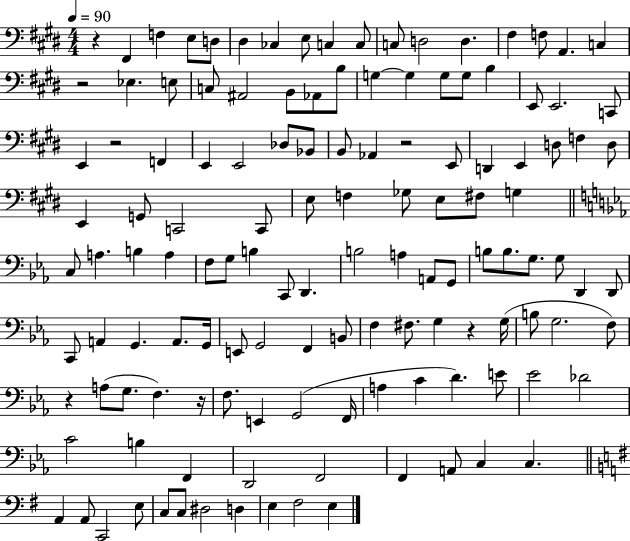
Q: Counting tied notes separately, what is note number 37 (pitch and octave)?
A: Bb2